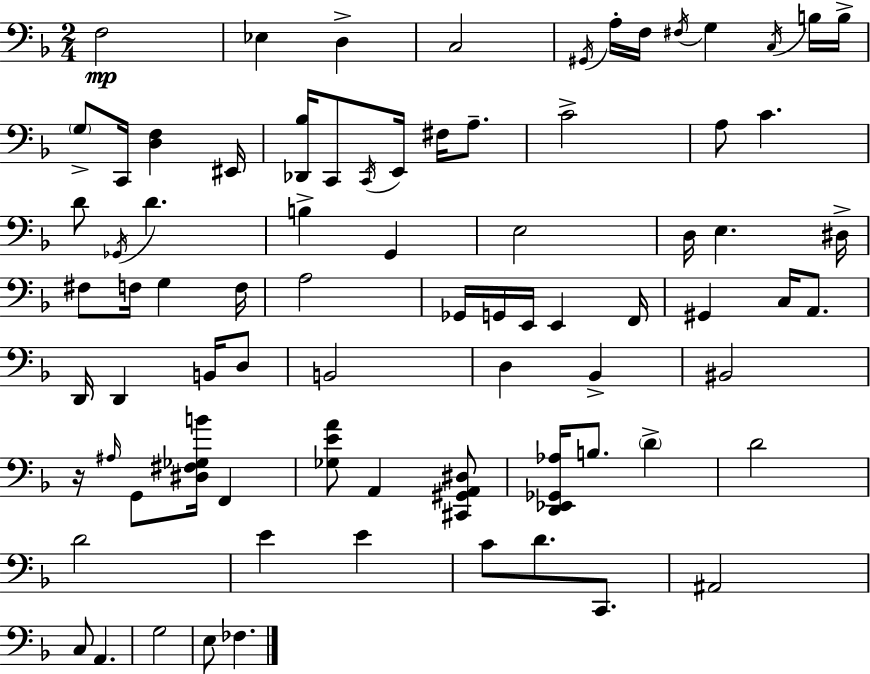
X:1
T:
M:2/4
L:1/8
K:F clef=bass
!mp!F,4 | _E,2 !accent!D,2 | C,4 | {/^G,,/2} .A,/2 F,/2 {/^F,/2} =G,2 {/C,/2} =B,/2 !accent!=B,/2 |
!accent!G, C,,/2 [D,F,]2 ^E,,/2 | [_D,,B,]/2 C,, {/C,,/2} E,,/2 ^F,/2 !tenuto!A,3/2 | !accent!C4 | A, C3 |
D {/_G,,/2} D3 | !accent!=B,2 G,,2 | E,4 | D,/2 E,3 !accent!^D,/2 |
^F, =F,/2 G,2 =F,/2 | A,4 | _G,,/2 =G,,/2 E,,/2 E,,2 F,,/2 | ^G,,2 C,/2 A,,3/2 |
D,,/2 D,,2 =B,,/2 D, | =B,,4 | D,2 !accent!B,,2 | ^B,,4 |
z/2 {^A,/2} G,, [^D,^F,_G,=B]/2 =F,,2 | [_G,EA] A,,2 [^C,,^G,,A,,^D,] | [D,,_E,,_G,,_A,]/2 =B,3/2 !accent!D2 | D4 |
D4 | E2 E2 | C D3/2 C,,3/2 | ^A,,4 |
C, A,,3 | G,4 | E, _F,3 |]